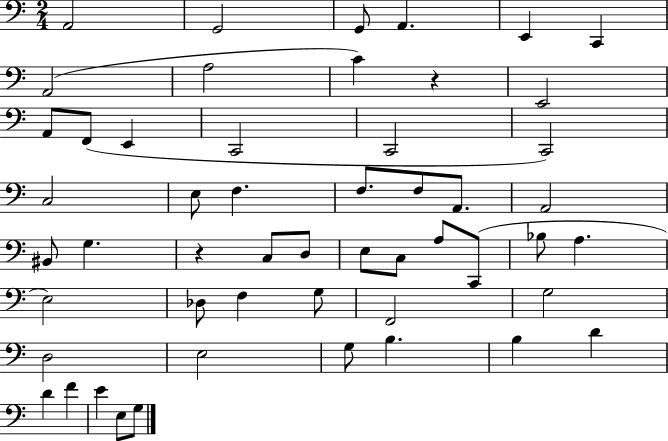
{
  \clef bass
  \numericTimeSignature
  \time 2/4
  \key c \major
  a,2 | g,2 | g,8 a,4. | e,4 c,4 | \break a,2( | a2 | c'4) r4 | e,2 | \break a,8 f,8( e,4 | c,2 | c,2 | c,2) | \break c2 | e8 f4. | f8. f8 a,8. | a,2 | \break bis,8 g4. | r4 c8 d8 | e8 c8 a8 c,8( | bes8 a4. | \break e2) | des8 f4 g8 | f,2 | g2 | \break d2 | e2 | g8 b4. | b4 d'4 | \break d'4 f'4 | e'4 e8 g8 | \bar "|."
}